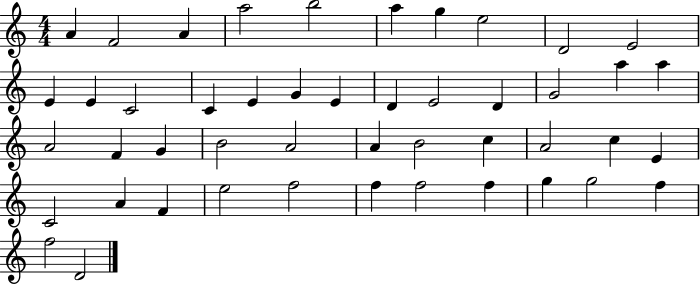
{
  \clef treble
  \numericTimeSignature
  \time 4/4
  \key c \major
  a'4 f'2 a'4 | a''2 b''2 | a''4 g''4 e''2 | d'2 e'2 | \break e'4 e'4 c'2 | c'4 e'4 g'4 e'4 | d'4 e'2 d'4 | g'2 a''4 a''4 | \break a'2 f'4 g'4 | b'2 a'2 | a'4 b'2 c''4 | a'2 c''4 e'4 | \break c'2 a'4 f'4 | e''2 f''2 | f''4 f''2 f''4 | g''4 g''2 f''4 | \break f''2 d'2 | \bar "|."
}